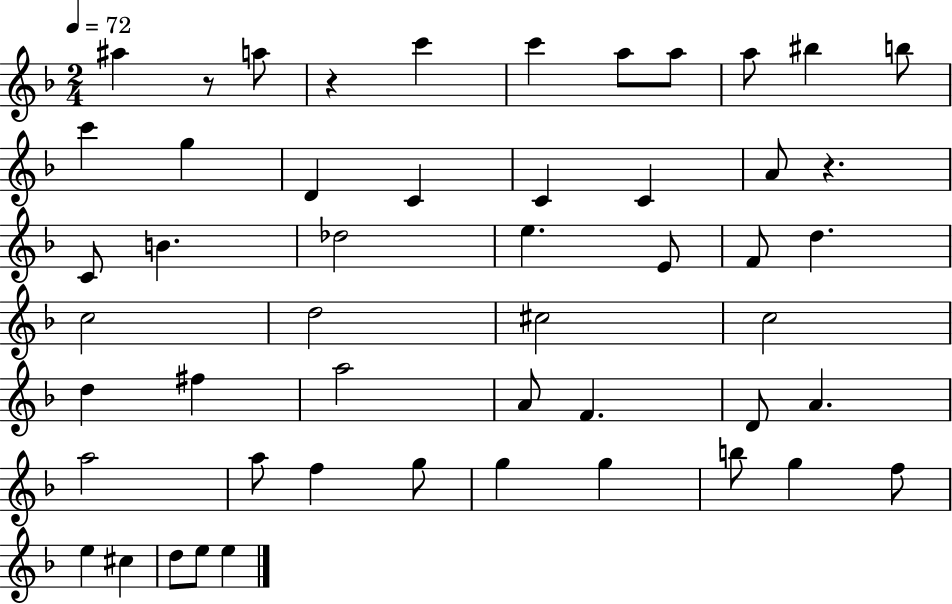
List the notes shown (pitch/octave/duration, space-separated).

A#5/q R/e A5/e R/q C6/q C6/q A5/e A5/e A5/e B#5/q B5/e C6/q G5/q D4/q C4/q C4/q C4/q A4/e R/q. C4/e B4/q. Db5/h E5/q. E4/e F4/e D5/q. C5/h D5/h C#5/h C5/h D5/q F#5/q A5/h A4/e F4/q. D4/e A4/q. A5/h A5/e F5/q G5/e G5/q G5/q B5/e G5/q F5/e E5/q C#5/q D5/e E5/e E5/q